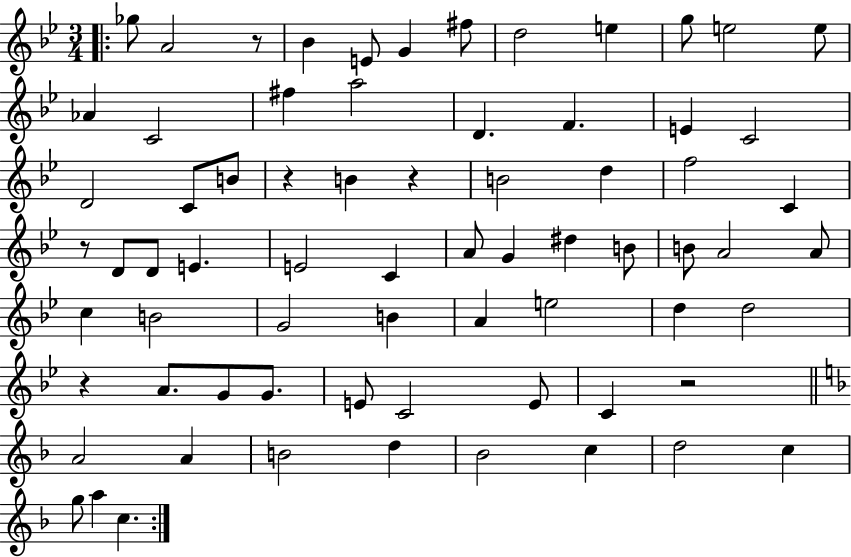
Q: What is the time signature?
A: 3/4